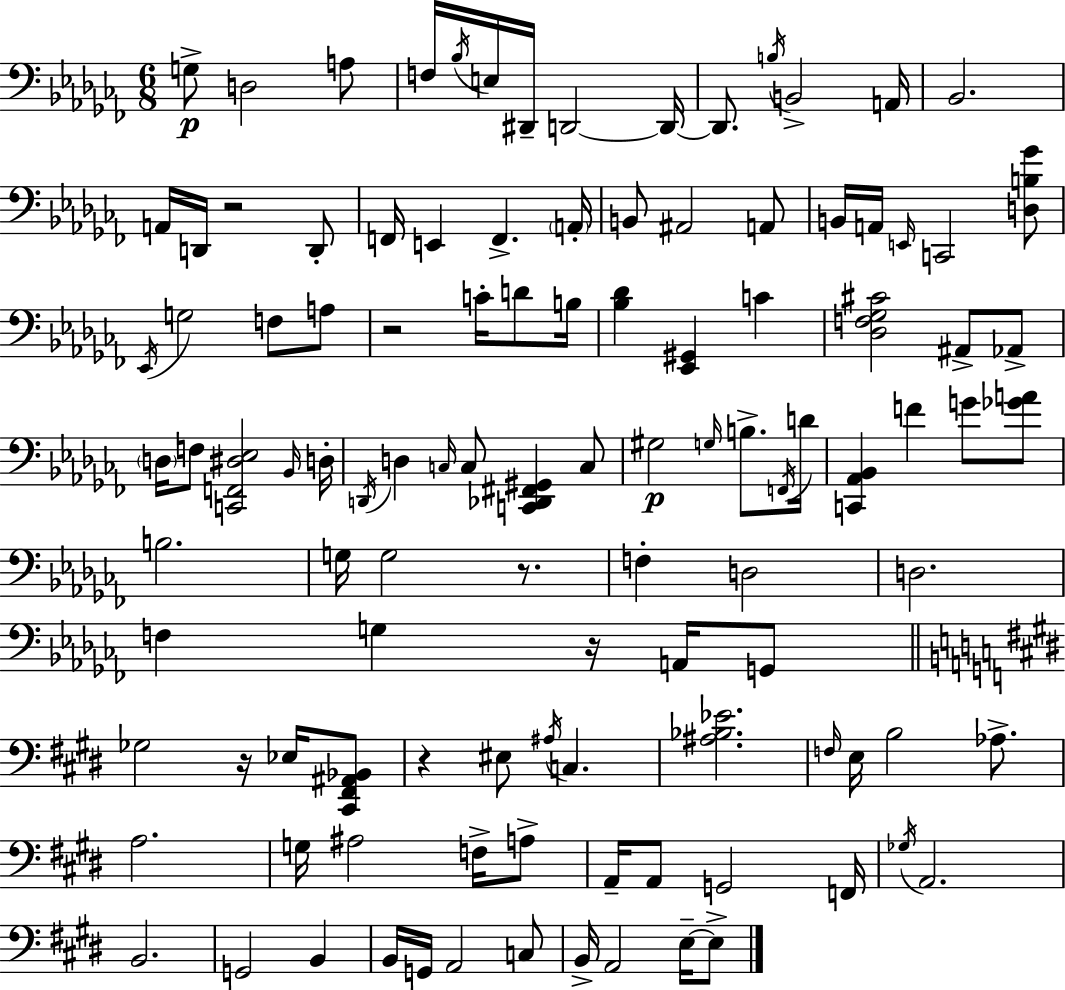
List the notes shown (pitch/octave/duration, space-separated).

G3/e D3/h A3/e F3/s {Bb3/s} E3/s D#2/s D2/h D2/s D2/e. {B3/s} B2/h A2/s Bb2/h. A2/s D2/s R/h D2/e F2/s E2/q F2/q. A2/s B2/e A#2/h A2/e B2/s A2/s {E2/s} C2/h [D3,B3,Gb4]/e {Eb2/s} G3/h F3/e A3/e R/h C4/s D4/e B3/s [Bb3,Db4]/q [Eb2,G#2]/q C4/q [Db3,F3,Gb3,C#4]/h A#2/e Ab2/e D3/s F3/e [C2,F2,D#3,Eb3]/h {Bb2/s} D3/s {D2/s} D3/q {C3/s} C3/e [C2,Db2,F#2,G#2]/q C3/e G#3/h {G3/s} B3/e. {F2/s} D4/s [C2,Ab2,Bb2]/q F4/q G4/e [Gb4,A4]/e B3/h. G3/s G3/h R/e. F3/q D3/h D3/h. F3/q G3/q R/s A2/s G2/e Gb3/h R/s Eb3/s [C#2,F#2,A#2,Bb2]/e R/q E#3/e {A#3/s} C3/q. [A#3,Bb3,Eb4]/h. {F3/s} E3/s B3/h Ab3/e. A3/h. G3/s A#3/h F3/s A3/e A2/s A2/e G2/h F2/s {Gb3/s} A2/h. B2/h. G2/h B2/q B2/s G2/s A2/h C3/e B2/s A2/h E3/s E3/e